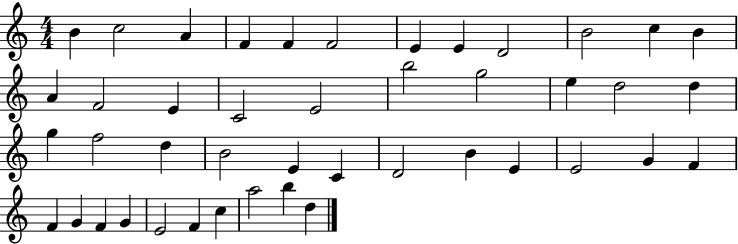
X:1
T:
M:4/4
L:1/8
K:C
B2 c4 A2 | F2 F2 F4 | E2 E2 D4 | B4 c2 B2 |
A2 F4 E2 | C4 E4 | b4 g4 | e2 d4 d2 |
g2 f4 d2 | B4 E2 C2 | D4 B2 E2 | E4 G2 F2 |
F2 G2 F2 G2 | E4 F2 c2 | a4 b2 d2 |]